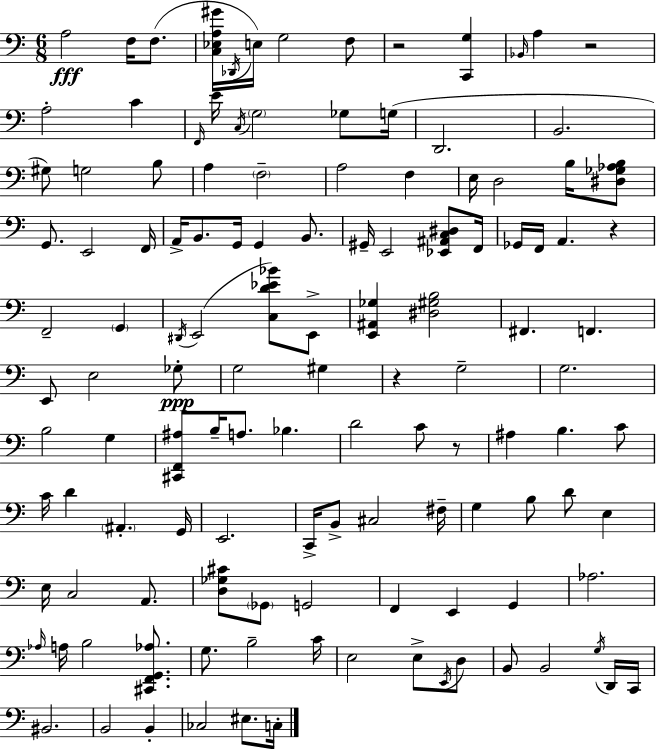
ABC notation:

X:1
T:
M:6/8
L:1/8
K:C clef=bass
!fff!A,4 F,/2 (F,3/2 | [C,_E,A,^G]/2 {/_D,,/2} =E,/2) =G,4 F, | z4 [C,,G,]2 | {_B,,/2} A,2 z4 |
.A,4 C2 | {F,,/2} E/2 {/C,/2} G,4 _G, (=G,/2 | D,,6 | B,,6 |
^G,) =G,4 B, | A,2 !tenuto!F,4 | A,4 F,2 | E,/2 D,4 B,/2 [^D,_G,_A,B,] |
G,,3/2 E,,4 F,,/2 | !accent!A,,/2 B,,3/2 G,,/2 G,,2 B,,3/2 | !tenuto!^G,,/2 E,,4 [_E,,^A,,C,^D,] F,,/2 | _G,,/2 F,,/2 A,,3 z2 |
!tenuto!F,,4 G,,2 | {/^D,,/2} (E,,4 [C,=D_E_B]) !accent!=E,, | [E,,^A,,_G,]2 [^D,^G,B,]4 | ^F,,3 =F,,3 |
E,, E,4 !ppp!._G, | G,4 ^G,2 | z2 !tenuto!G,4 | G,6 |
B,4 G,2 | [^C,,F,,^A,] !tenuto!B,/2 =A,3/2 _B,3 | D4 C z | ^A,2 B,3 C |
C/2 D2 .^A,,3 G,,/2 | E,,6 | !accent!C,,/2 !accent!B,, ^C,4 !tenuto!^F,/2 | G,2 B, D E,2 |
E,/2 C,4 A,,3/2 | [D,_G,^C] _G,, =G,,4 | F,,2 E,,2 G,,2 | _A,6 |
{_A,/2} =A,/2 B,4 [^C,,F,,G,,_A,]3/2 | G,3/2 !tenuto!B,4 C/2 | E,4 !accent!E, {/E,,/2} D, | B,, B,,4 {/G,/2} D,,/2 C,,/2 |
^B,,6 | B,,4 .B,,2 | _C,4 ^E,3/2 .=C,/2 |]